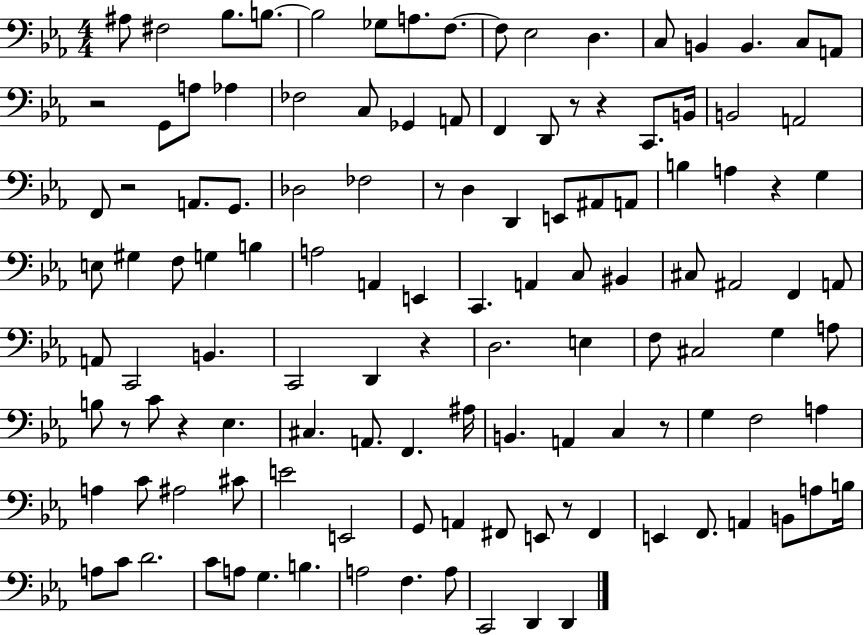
{
  \clef bass
  \numericTimeSignature
  \time 4/4
  \key ees \major
  ais8 fis2 bes8. b8.~ | b2 ges8 a8. f8.~ | f8 ees2 d4. | c8 b,4 b,4. c8 a,8 | \break r2 g,8 a8 aes4 | fes2 c8 ges,4 a,8 | f,4 d,8 r8 r4 c,8. b,16 | b,2 a,2 | \break f,8 r2 a,8. g,8. | des2 fes2 | r8 d4 d,4 e,8 ais,8 a,8 | b4 a4 r4 g4 | \break e8 gis4 f8 g4 b4 | a2 a,4 e,4 | c,4. a,4 c8 bis,4 | cis8 ais,2 f,4 a,8 | \break a,8 c,2 b,4. | c,2 d,4 r4 | d2. e4 | f8 cis2 g4 a8 | \break b8 r8 c'8 r4 ees4. | cis4. a,8. f,4. ais16 | b,4. a,4 c4 r8 | g4 f2 a4 | \break a4 c'8 ais2 cis'8 | e'2 e,2 | g,8 a,4 fis,8 e,8 r8 fis,4 | e,4 f,8. a,4 b,8 a8 b16 | \break a8 c'8 d'2. | c'8 a8 g4. b4. | a2 f4. a8 | c,2 d,4 d,4 | \break \bar "|."
}